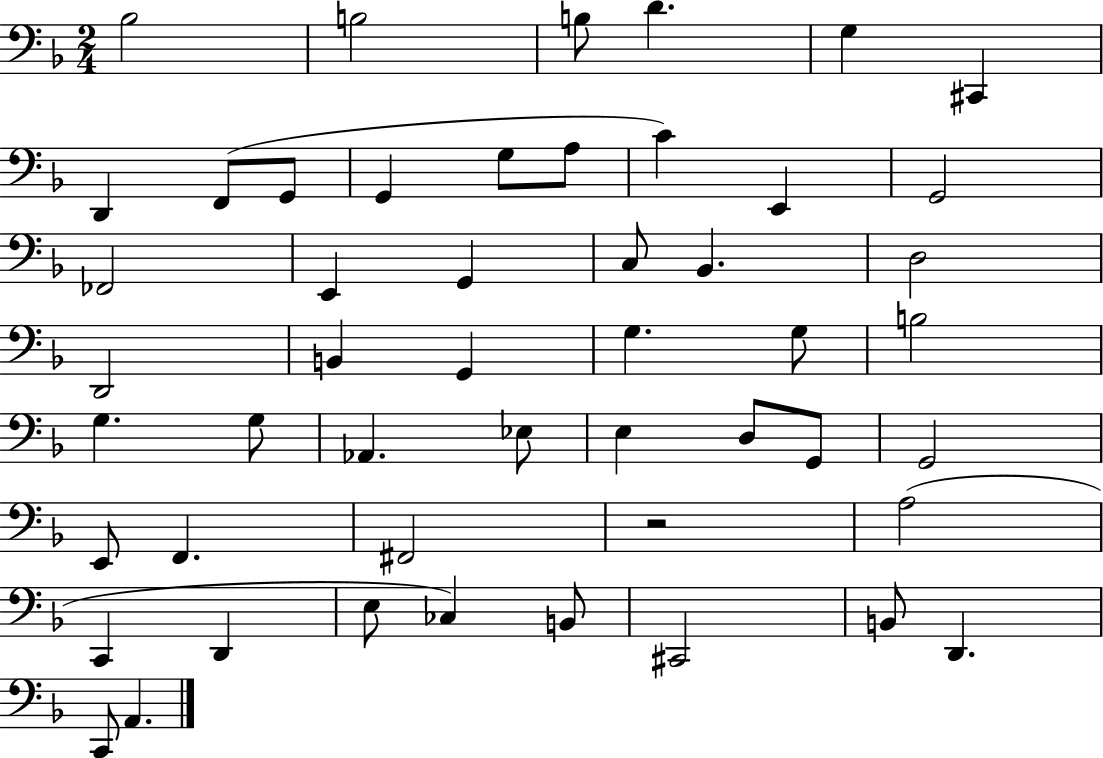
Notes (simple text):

Bb3/h B3/h B3/e D4/q. G3/q C#2/q D2/q F2/e G2/e G2/q G3/e A3/e C4/q E2/q G2/h Fb2/h E2/q G2/q C3/e Bb2/q. D3/h D2/h B2/q G2/q G3/q. G3/e B3/h G3/q. G3/e Ab2/q. Eb3/e E3/q D3/e G2/e G2/h E2/e F2/q. F#2/h R/h A3/h C2/q D2/q E3/e Cb3/q B2/e C#2/h B2/e D2/q. C2/e A2/q.